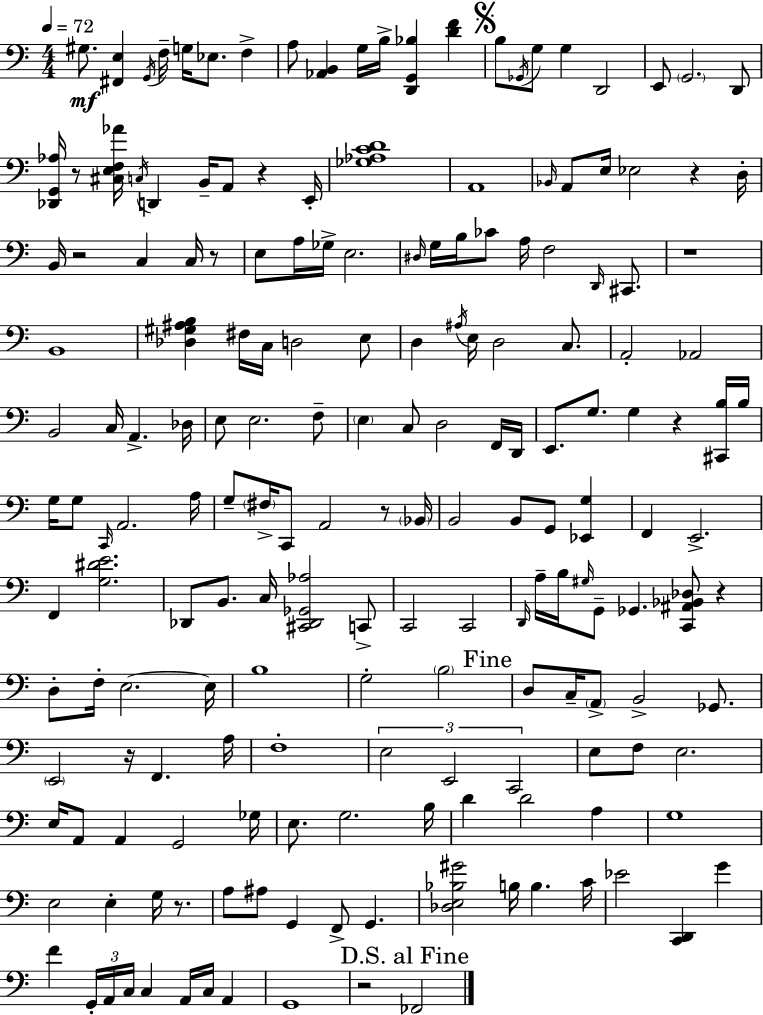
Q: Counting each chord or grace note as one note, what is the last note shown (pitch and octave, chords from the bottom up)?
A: Fb2